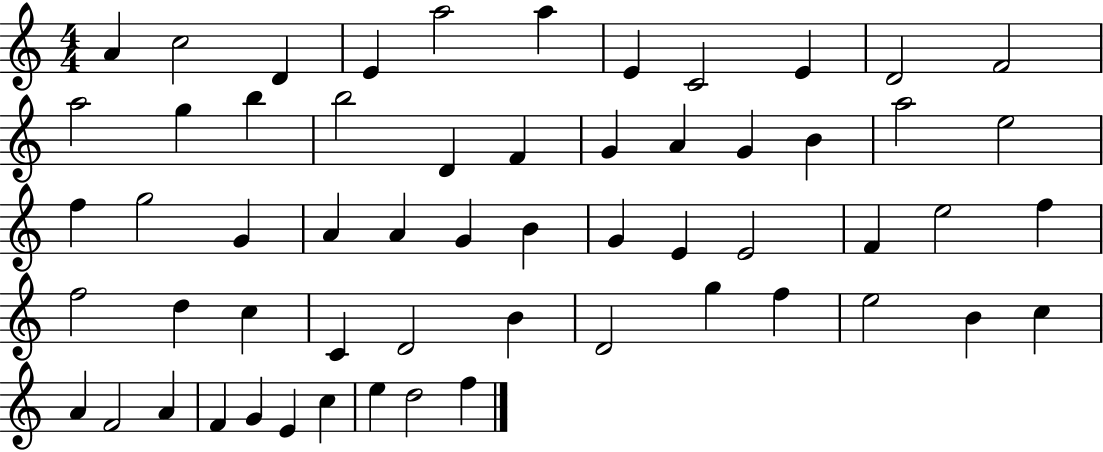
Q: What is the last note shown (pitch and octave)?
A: F5